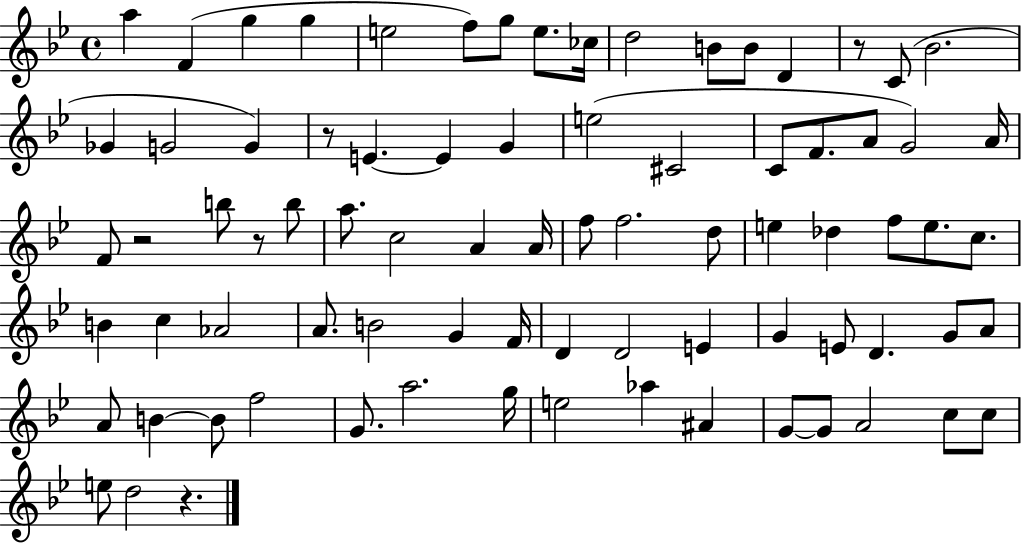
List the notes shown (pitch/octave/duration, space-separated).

A5/q F4/q G5/q G5/q E5/h F5/e G5/e E5/e. Cb5/s D5/h B4/e B4/e D4/q R/e C4/e Bb4/h. Gb4/q G4/h G4/q R/e E4/q. E4/q G4/q E5/h C#4/h C4/e F4/e. A4/e G4/h A4/s F4/e R/h B5/e R/e B5/e A5/e. C5/h A4/q A4/s F5/e F5/h. D5/e E5/q Db5/q F5/e E5/e. C5/e. B4/q C5/q Ab4/h A4/e. B4/h G4/q F4/s D4/q D4/h E4/q G4/q E4/e D4/q. G4/e A4/e A4/e B4/q B4/e F5/h G4/e. A5/h. G5/s E5/h Ab5/q A#4/q G4/e G4/e A4/h C5/e C5/e E5/e D5/h R/q.